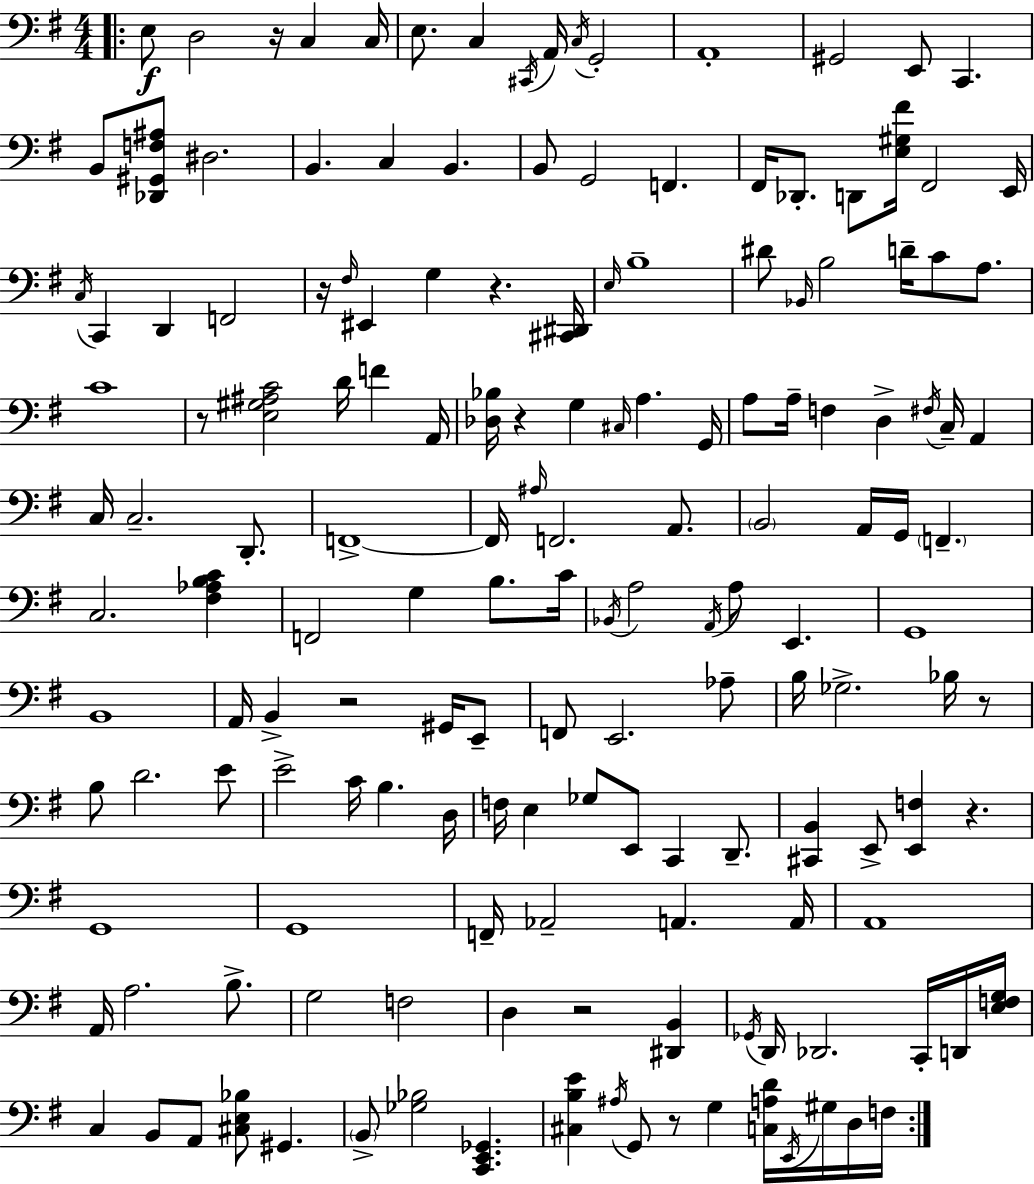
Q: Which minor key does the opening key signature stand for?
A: E minor